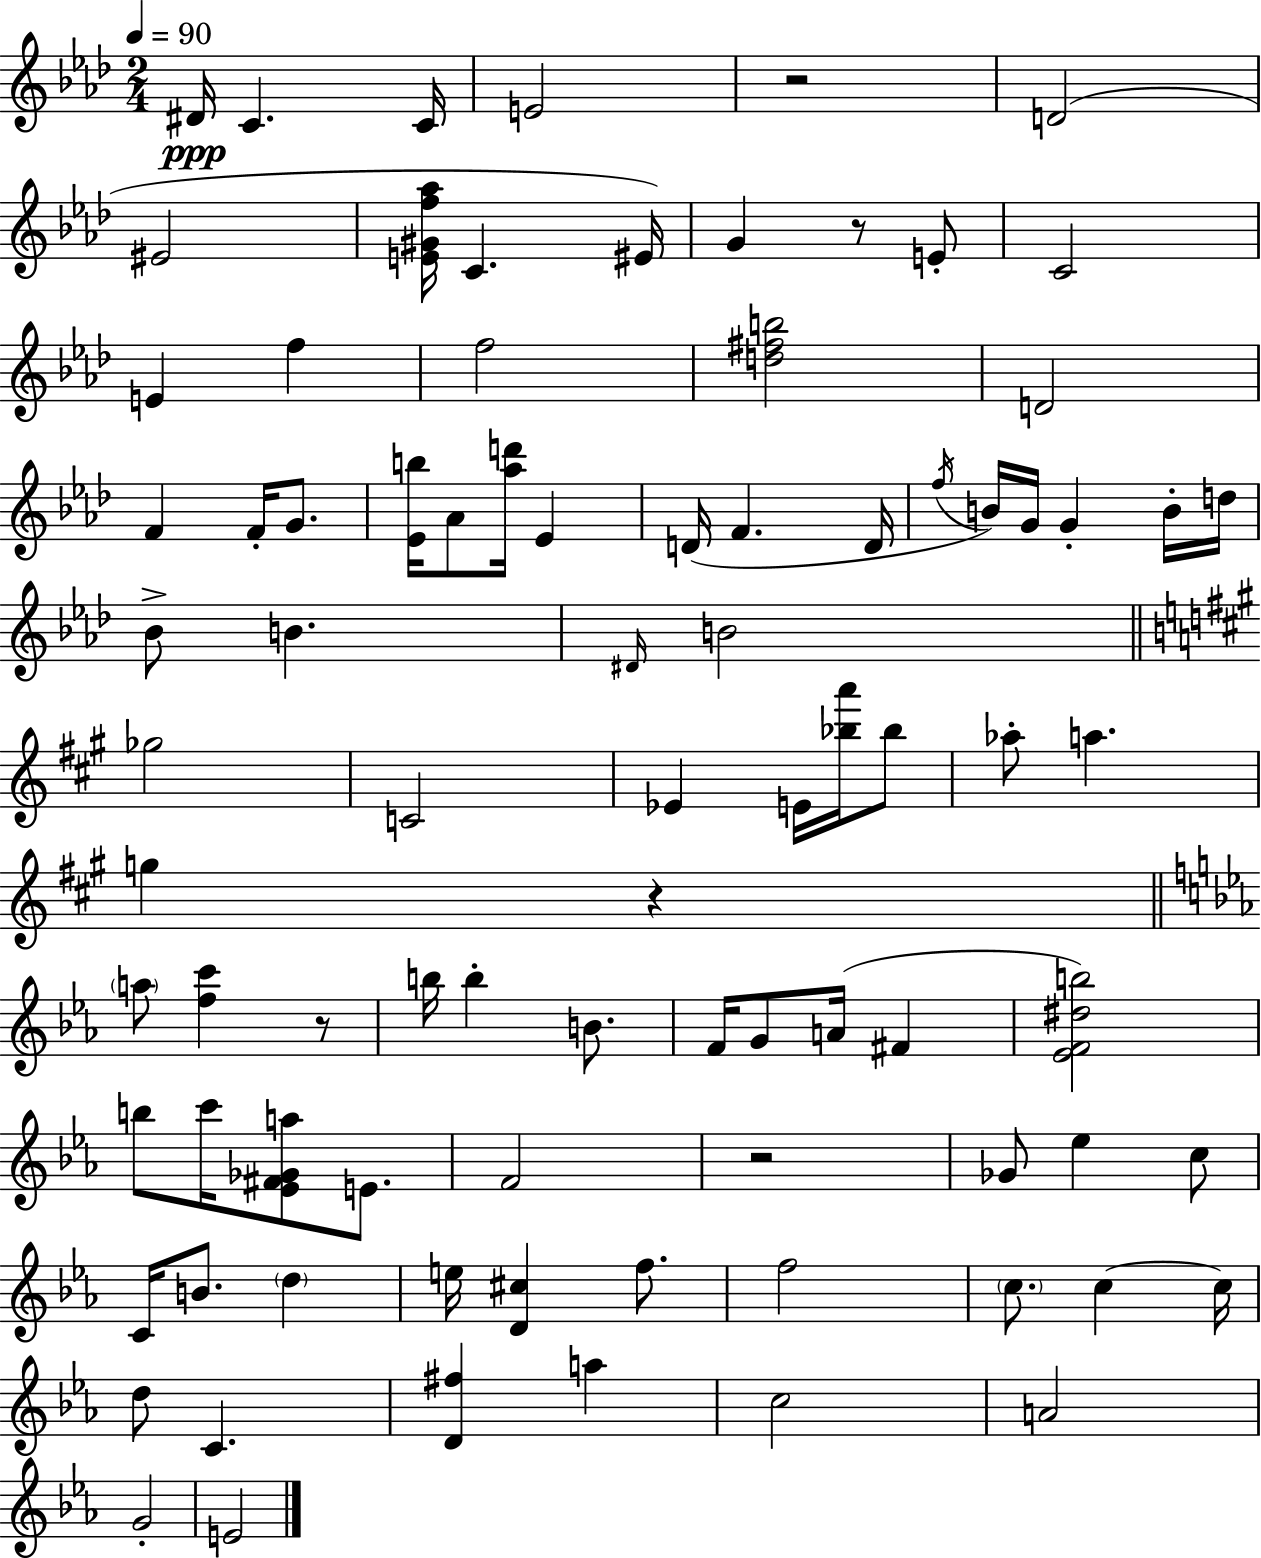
X:1
T:
M:2/4
L:1/8
Q:1/4=90
K:Ab
!ppp!^D/2 C3 C/2 | =E4 | z4 | (=D4 |
^E4 | [=E^Gfa]/2 C3 ^E/2) | G2 z .=E | C4 |
=E2 f2 | f4 | [=d^f=b]4 | =D4 |
F2 .F/2 G3/2 | [E=b]/2 A [a=d']/2 E2 | (=D/2 F3 =D/2 | {/f/2} =B/2) G/2 .G2 .=B/2 =d/2 |
!accent!B =B3 | {^D/2} =B4 ||
K:A
_g4 | =C4 | _E2 =E/2 [_ba']/2 _b | ._a =a3 |
=g2 z2 ||
K:Eb
=a [fc']2 z | =b/2 .=b2 =B3/2 | F/2 G (=A/2 ^F2 | [EF^d=b]4) |
=b c'/2 [E^F_G=a] =E3/2 | F4 | z4 | _G e2 c |
C/2 =B3/2 d2 | =e/2 [D^c]2 f3/2 | f4 | c3/2 c2- c/2 |
d C3 | [D^f]2 =a2 | c4 | =A4 |
.G4 | =E4 |]